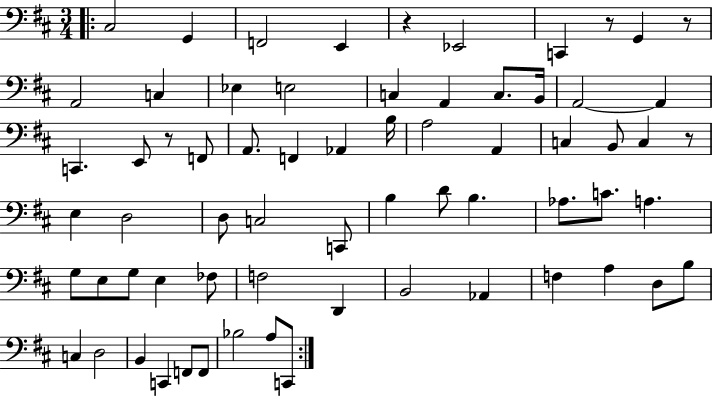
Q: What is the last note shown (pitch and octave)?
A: C2